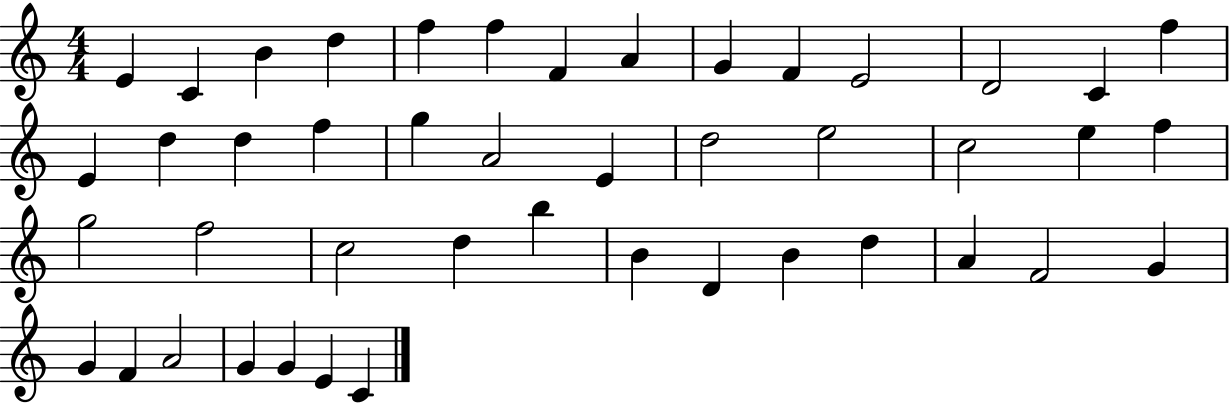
{
  \clef treble
  \numericTimeSignature
  \time 4/4
  \key c \major
  e'4 c'4 b'4 d''4 | f''4 f''4 f'4 a'4 | g'4 f'4 e'2 | d'2 c'4 f''4 | \break e'4 d''4 d''4 f''4 | g''4 a'2 e'4 | d''2 e''2 | c''2 e''4 f''4 | \break g''2 f''2 | c''2 d''4 b''4 | b'4 d'4 b'4 d''4 | a'4 f'2 g'4 | \break g'4 f'4 a'2 | g'4 g'4 e'4 c'4 | \bar "|."
}